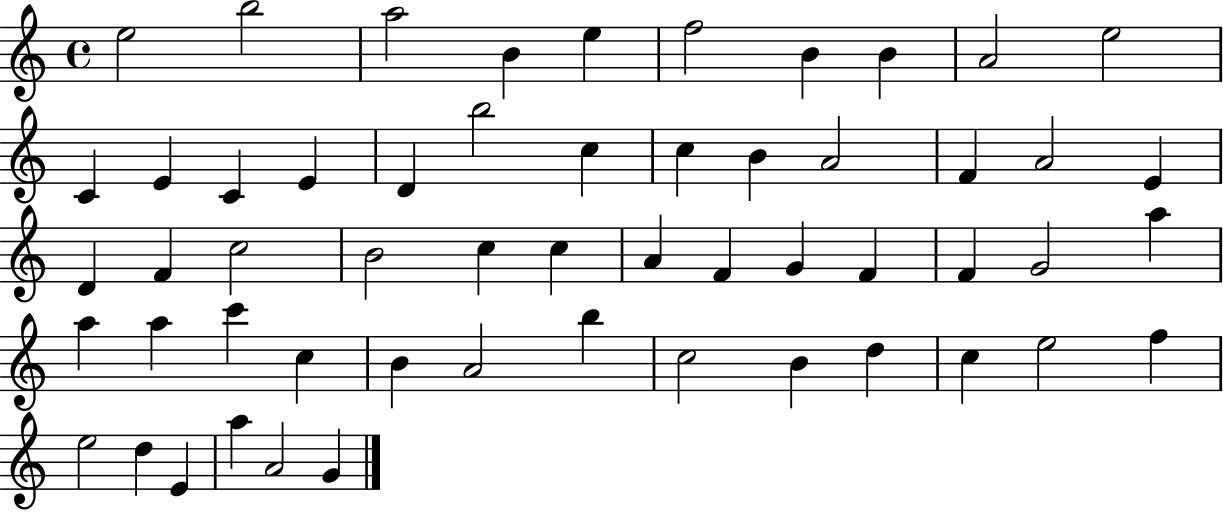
{
  \clef treble
  \time 4/4
  \defaultTimeSignature
  \key c \major
  e''2 b''2 | a''2 b'4 e''4 | f''2 b'4 b'4 | a'2 e''2 | \break c'4 e'4 c'4 e'4 | d'4 b''2 c''4 | c''4 b'4 a'2 | f'4 a'2 e'4 | \break d'4 f'4 c''2 | b'2 c''4 c''4 | a'4 f'4 g'4 f'4 | f'4 g'2 a''4 | \break a''4 a''4 c'''4 c''4 | b'4 a'2 b''4 | c''2 b'4 d''4 | c''4 e''2 f''4 | \break e''2 d''4 e'4 | a''4 a'2 g'4 | \bar "|."
}